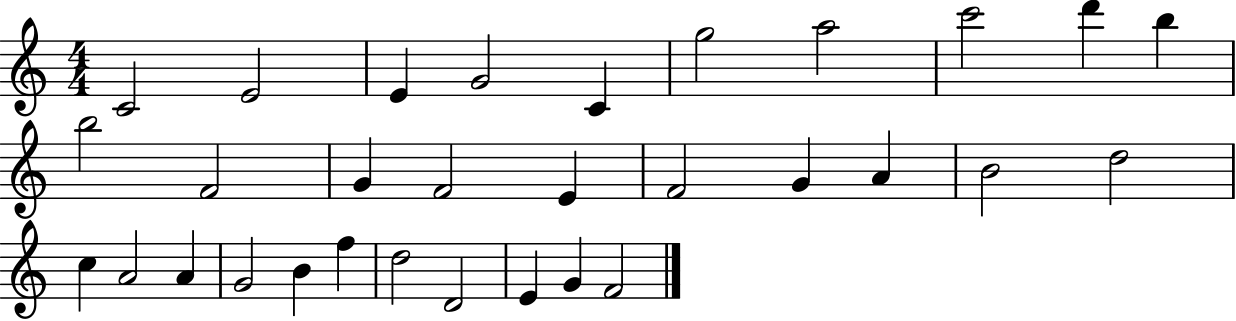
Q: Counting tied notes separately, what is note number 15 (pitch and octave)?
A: E4